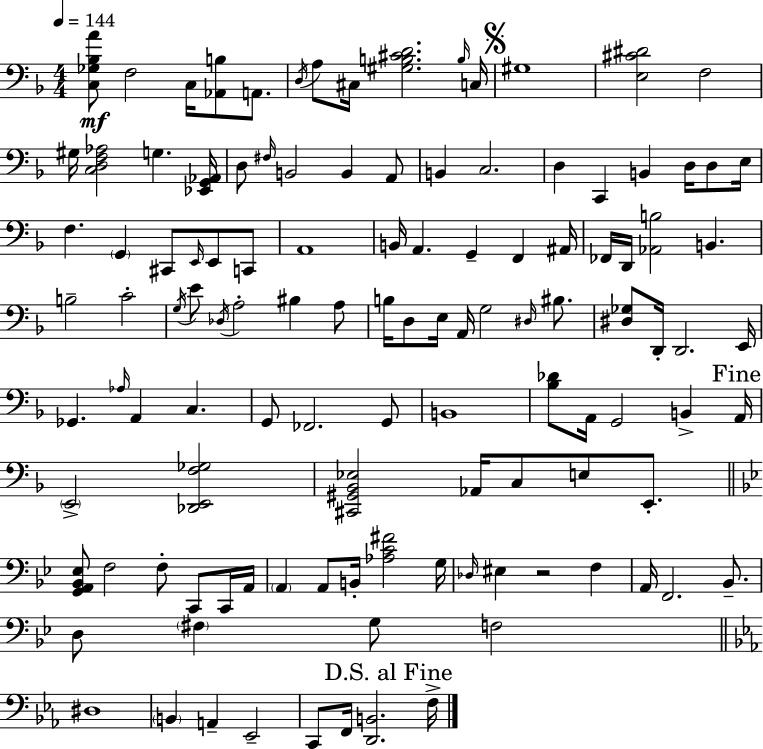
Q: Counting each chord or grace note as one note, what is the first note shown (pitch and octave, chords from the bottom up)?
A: [C3,Gb3,Bb3,A4]